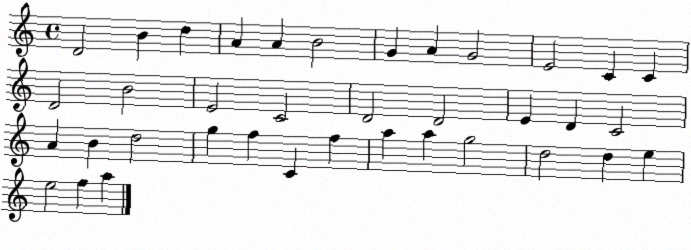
X:1
T:
M:C
L:1/8
K:C
D4 B2 d2 | A2 A2 B4 | G2 A2 G4 | E4 C2 C2 |
D4 B4 | E4 C4 | D4 D4 | E2 D2 C4 |
A2 B2 d4 | g2 f2 C2 f2 | a2 a2 g4 | d4 d2 e2 |
e4 f2 a2 |]